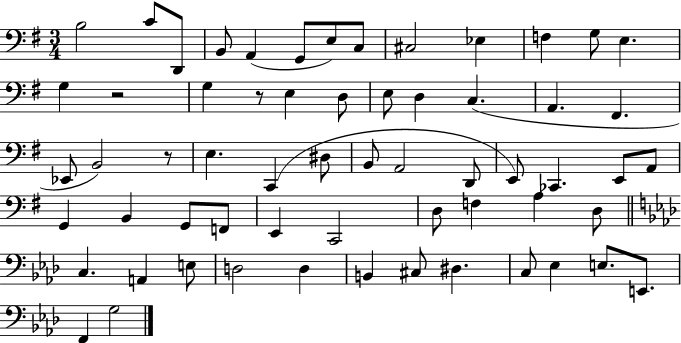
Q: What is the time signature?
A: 3/4